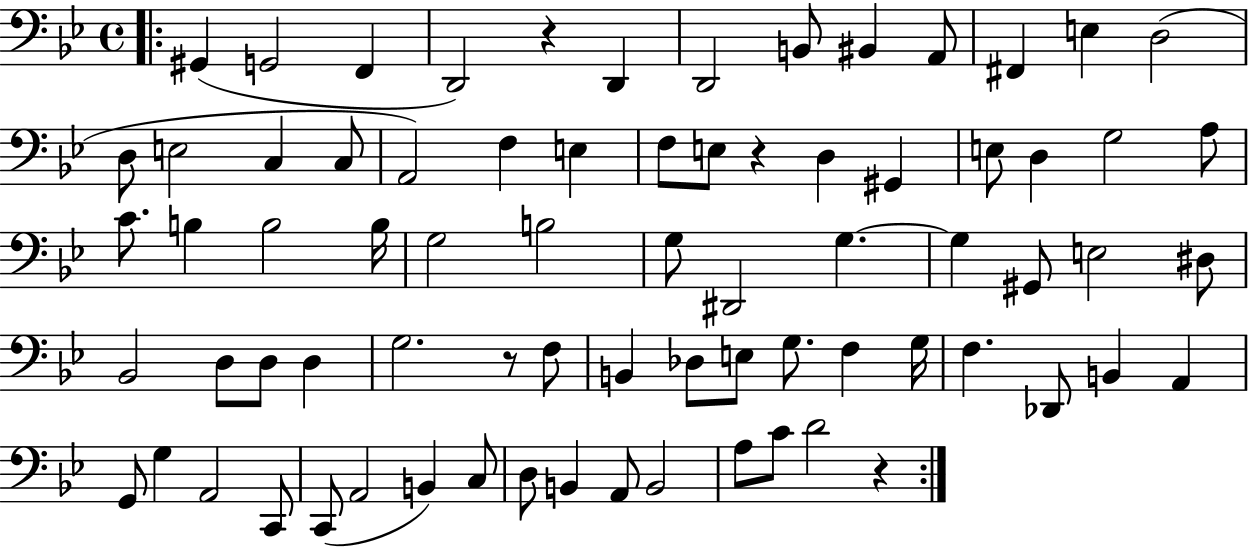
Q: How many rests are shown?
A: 4